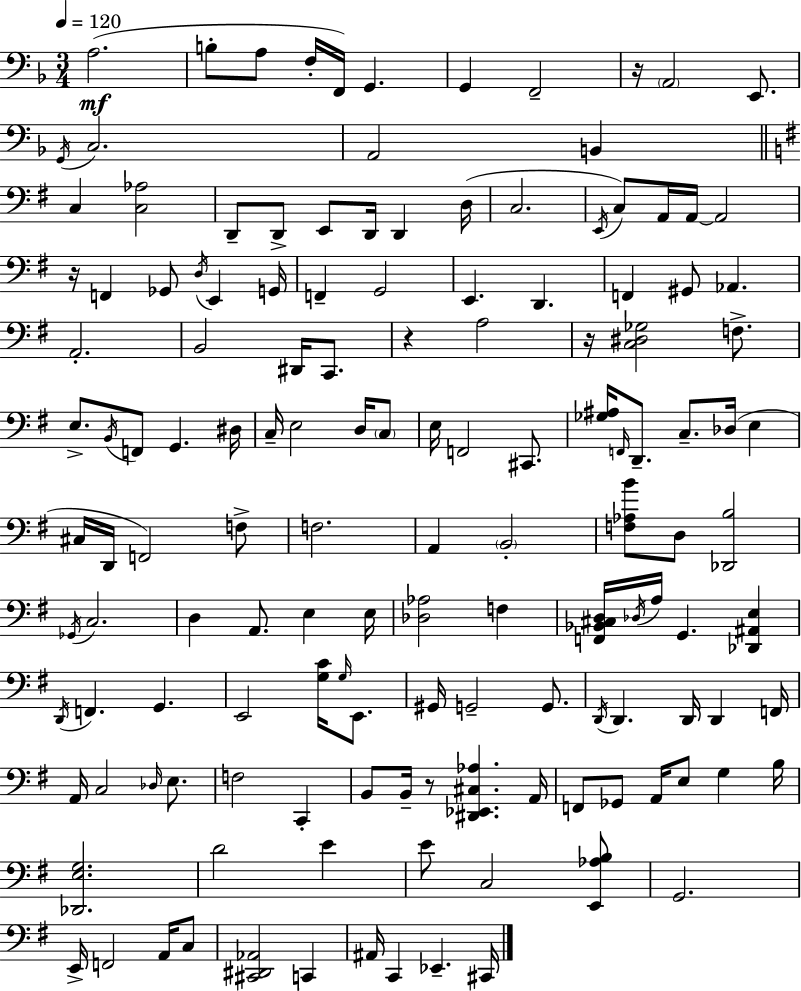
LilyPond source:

{
  \clef bass
  \numericTimeSignature
  \time 3/4
  \key f \major
  \tempo 4 = 120
  a2.(\mf | b8-. a8 f16-. f,16) g,4. | g,4 f,2-- | r16 \parenthesize a,2 e,8. | \break \acciaccatura { g,16 } c2. | a,2 b,4 | \bar "||" \break \key g \major c4 <c aes>2 | d,8-- d,8-> e,8 d,16 d,4 d16( | c2. | \acciaccatura { e,16 }) c8 a,16 a,16~ a,2 | \break r16 f,4 ges,8 \acciaccatura { d16 } e,4 g,16 | f,4-- g,2 | e,4. d,4. | f,4 gis,8 aes,4. | \break a,2.-. | b,2 dis,16 c,8. | r4 a2 | r16 <c dis ges>2 f8.-> | \break e8.-> \acciaccatura { b,16 } f,8 g,4. dis16 | c16-- e2 d16 \parenthesize c8 | e16 f,2 cis,8. | <ges ais>16 \grace { f,16 } d,8.-- c8.-- des16( e4 | \break cis16 d,16 f,2) f8-> | f2. | a,4 \parenthesize b,2-. | <f aes b'>8 d8 <des, b>2 | \break \acciaccatura { ges,16 } c2. | d4 a,8. e4 e16 | <des aes>2 f4 | <f, bes, cis d>16 \acciaccatura { des16 } a16 g,4. <des, ais, e>4 | \break \acciaccatura { d,16 } f,4. g,4. | e,2 <g c'>16 \grace { g16 } e,8. | gis,16 g,2-- g,8. | \acciaccatura { d,16 } d,4. d,16 d,4 f,16 | \break a,16 c2 \grace { des16 } e8. | f2 c,4-. | b,8 b,16-- r8 <dis, ees, cis aes>4. a,16 | f,8 ges,8 a,16 e8 g4 b16 | \break <des, e g>2. | d'2 e'4 | e'8 c2 <e, aes b>8 | g,2. | \break e,16-> f,2 a,16 c8 | <cis, dis, aes,>2 c,4 | ais,16 c,4 ees,4.-- cis,16 | \bar "|."
}